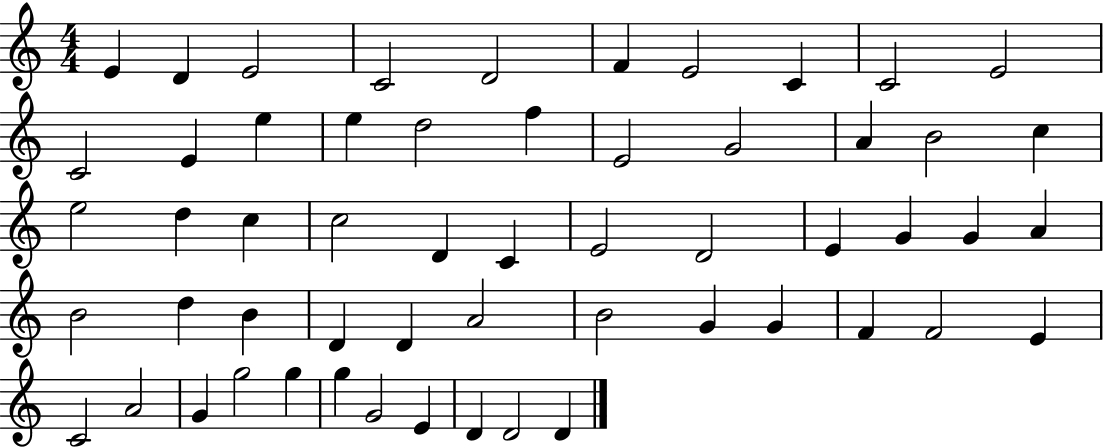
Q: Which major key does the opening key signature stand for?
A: C major